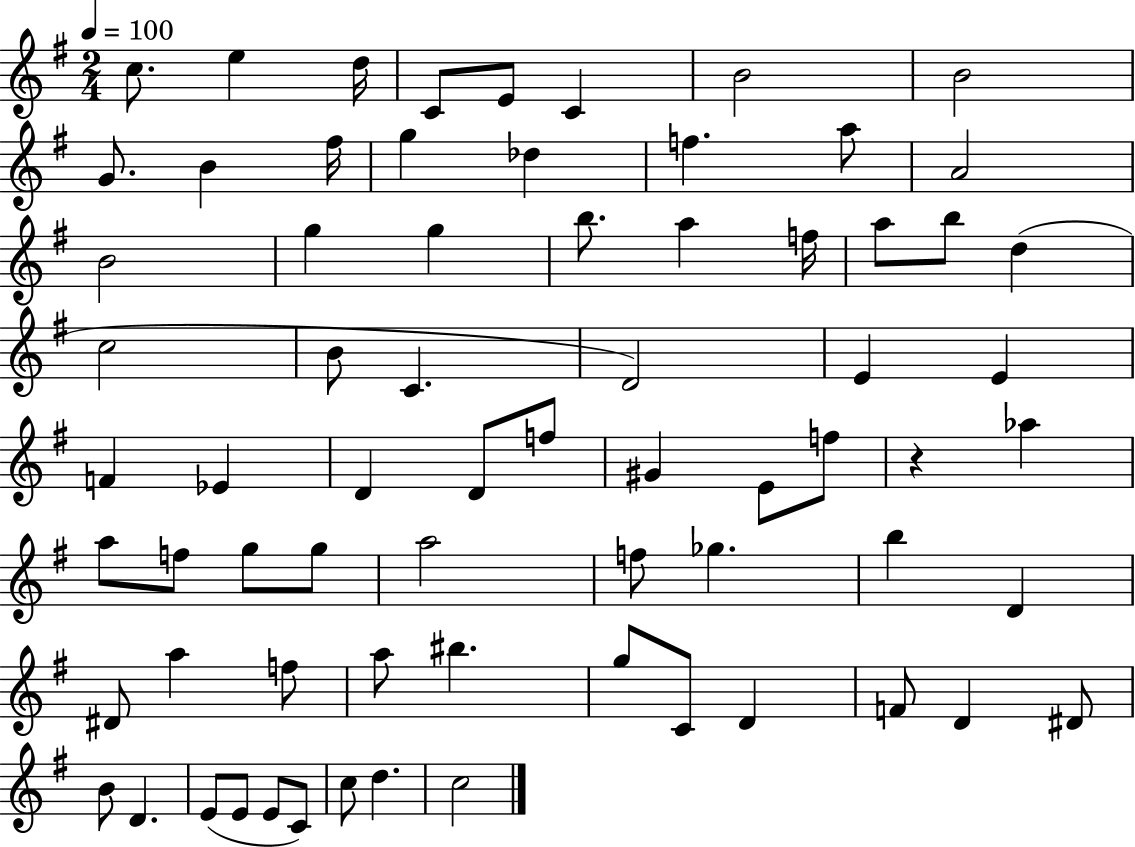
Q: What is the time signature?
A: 2/4